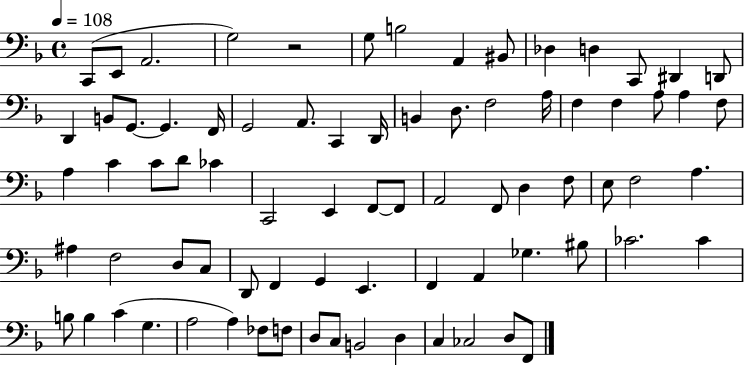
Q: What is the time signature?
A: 4/4